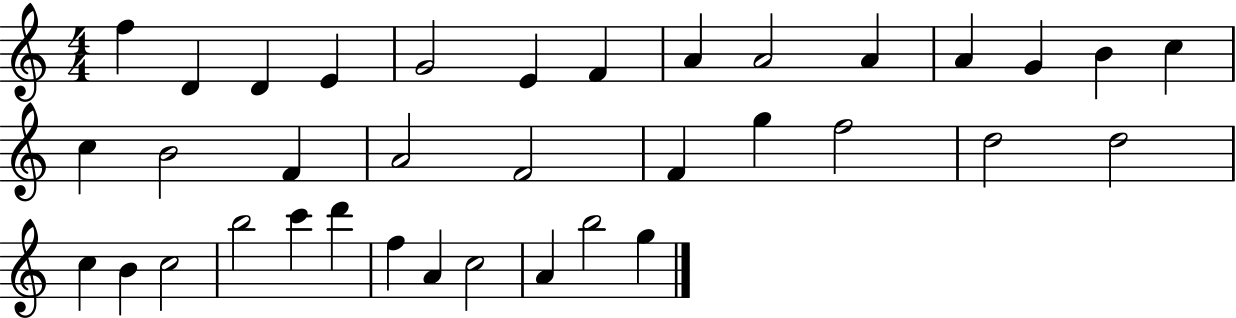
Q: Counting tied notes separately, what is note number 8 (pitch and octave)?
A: A4